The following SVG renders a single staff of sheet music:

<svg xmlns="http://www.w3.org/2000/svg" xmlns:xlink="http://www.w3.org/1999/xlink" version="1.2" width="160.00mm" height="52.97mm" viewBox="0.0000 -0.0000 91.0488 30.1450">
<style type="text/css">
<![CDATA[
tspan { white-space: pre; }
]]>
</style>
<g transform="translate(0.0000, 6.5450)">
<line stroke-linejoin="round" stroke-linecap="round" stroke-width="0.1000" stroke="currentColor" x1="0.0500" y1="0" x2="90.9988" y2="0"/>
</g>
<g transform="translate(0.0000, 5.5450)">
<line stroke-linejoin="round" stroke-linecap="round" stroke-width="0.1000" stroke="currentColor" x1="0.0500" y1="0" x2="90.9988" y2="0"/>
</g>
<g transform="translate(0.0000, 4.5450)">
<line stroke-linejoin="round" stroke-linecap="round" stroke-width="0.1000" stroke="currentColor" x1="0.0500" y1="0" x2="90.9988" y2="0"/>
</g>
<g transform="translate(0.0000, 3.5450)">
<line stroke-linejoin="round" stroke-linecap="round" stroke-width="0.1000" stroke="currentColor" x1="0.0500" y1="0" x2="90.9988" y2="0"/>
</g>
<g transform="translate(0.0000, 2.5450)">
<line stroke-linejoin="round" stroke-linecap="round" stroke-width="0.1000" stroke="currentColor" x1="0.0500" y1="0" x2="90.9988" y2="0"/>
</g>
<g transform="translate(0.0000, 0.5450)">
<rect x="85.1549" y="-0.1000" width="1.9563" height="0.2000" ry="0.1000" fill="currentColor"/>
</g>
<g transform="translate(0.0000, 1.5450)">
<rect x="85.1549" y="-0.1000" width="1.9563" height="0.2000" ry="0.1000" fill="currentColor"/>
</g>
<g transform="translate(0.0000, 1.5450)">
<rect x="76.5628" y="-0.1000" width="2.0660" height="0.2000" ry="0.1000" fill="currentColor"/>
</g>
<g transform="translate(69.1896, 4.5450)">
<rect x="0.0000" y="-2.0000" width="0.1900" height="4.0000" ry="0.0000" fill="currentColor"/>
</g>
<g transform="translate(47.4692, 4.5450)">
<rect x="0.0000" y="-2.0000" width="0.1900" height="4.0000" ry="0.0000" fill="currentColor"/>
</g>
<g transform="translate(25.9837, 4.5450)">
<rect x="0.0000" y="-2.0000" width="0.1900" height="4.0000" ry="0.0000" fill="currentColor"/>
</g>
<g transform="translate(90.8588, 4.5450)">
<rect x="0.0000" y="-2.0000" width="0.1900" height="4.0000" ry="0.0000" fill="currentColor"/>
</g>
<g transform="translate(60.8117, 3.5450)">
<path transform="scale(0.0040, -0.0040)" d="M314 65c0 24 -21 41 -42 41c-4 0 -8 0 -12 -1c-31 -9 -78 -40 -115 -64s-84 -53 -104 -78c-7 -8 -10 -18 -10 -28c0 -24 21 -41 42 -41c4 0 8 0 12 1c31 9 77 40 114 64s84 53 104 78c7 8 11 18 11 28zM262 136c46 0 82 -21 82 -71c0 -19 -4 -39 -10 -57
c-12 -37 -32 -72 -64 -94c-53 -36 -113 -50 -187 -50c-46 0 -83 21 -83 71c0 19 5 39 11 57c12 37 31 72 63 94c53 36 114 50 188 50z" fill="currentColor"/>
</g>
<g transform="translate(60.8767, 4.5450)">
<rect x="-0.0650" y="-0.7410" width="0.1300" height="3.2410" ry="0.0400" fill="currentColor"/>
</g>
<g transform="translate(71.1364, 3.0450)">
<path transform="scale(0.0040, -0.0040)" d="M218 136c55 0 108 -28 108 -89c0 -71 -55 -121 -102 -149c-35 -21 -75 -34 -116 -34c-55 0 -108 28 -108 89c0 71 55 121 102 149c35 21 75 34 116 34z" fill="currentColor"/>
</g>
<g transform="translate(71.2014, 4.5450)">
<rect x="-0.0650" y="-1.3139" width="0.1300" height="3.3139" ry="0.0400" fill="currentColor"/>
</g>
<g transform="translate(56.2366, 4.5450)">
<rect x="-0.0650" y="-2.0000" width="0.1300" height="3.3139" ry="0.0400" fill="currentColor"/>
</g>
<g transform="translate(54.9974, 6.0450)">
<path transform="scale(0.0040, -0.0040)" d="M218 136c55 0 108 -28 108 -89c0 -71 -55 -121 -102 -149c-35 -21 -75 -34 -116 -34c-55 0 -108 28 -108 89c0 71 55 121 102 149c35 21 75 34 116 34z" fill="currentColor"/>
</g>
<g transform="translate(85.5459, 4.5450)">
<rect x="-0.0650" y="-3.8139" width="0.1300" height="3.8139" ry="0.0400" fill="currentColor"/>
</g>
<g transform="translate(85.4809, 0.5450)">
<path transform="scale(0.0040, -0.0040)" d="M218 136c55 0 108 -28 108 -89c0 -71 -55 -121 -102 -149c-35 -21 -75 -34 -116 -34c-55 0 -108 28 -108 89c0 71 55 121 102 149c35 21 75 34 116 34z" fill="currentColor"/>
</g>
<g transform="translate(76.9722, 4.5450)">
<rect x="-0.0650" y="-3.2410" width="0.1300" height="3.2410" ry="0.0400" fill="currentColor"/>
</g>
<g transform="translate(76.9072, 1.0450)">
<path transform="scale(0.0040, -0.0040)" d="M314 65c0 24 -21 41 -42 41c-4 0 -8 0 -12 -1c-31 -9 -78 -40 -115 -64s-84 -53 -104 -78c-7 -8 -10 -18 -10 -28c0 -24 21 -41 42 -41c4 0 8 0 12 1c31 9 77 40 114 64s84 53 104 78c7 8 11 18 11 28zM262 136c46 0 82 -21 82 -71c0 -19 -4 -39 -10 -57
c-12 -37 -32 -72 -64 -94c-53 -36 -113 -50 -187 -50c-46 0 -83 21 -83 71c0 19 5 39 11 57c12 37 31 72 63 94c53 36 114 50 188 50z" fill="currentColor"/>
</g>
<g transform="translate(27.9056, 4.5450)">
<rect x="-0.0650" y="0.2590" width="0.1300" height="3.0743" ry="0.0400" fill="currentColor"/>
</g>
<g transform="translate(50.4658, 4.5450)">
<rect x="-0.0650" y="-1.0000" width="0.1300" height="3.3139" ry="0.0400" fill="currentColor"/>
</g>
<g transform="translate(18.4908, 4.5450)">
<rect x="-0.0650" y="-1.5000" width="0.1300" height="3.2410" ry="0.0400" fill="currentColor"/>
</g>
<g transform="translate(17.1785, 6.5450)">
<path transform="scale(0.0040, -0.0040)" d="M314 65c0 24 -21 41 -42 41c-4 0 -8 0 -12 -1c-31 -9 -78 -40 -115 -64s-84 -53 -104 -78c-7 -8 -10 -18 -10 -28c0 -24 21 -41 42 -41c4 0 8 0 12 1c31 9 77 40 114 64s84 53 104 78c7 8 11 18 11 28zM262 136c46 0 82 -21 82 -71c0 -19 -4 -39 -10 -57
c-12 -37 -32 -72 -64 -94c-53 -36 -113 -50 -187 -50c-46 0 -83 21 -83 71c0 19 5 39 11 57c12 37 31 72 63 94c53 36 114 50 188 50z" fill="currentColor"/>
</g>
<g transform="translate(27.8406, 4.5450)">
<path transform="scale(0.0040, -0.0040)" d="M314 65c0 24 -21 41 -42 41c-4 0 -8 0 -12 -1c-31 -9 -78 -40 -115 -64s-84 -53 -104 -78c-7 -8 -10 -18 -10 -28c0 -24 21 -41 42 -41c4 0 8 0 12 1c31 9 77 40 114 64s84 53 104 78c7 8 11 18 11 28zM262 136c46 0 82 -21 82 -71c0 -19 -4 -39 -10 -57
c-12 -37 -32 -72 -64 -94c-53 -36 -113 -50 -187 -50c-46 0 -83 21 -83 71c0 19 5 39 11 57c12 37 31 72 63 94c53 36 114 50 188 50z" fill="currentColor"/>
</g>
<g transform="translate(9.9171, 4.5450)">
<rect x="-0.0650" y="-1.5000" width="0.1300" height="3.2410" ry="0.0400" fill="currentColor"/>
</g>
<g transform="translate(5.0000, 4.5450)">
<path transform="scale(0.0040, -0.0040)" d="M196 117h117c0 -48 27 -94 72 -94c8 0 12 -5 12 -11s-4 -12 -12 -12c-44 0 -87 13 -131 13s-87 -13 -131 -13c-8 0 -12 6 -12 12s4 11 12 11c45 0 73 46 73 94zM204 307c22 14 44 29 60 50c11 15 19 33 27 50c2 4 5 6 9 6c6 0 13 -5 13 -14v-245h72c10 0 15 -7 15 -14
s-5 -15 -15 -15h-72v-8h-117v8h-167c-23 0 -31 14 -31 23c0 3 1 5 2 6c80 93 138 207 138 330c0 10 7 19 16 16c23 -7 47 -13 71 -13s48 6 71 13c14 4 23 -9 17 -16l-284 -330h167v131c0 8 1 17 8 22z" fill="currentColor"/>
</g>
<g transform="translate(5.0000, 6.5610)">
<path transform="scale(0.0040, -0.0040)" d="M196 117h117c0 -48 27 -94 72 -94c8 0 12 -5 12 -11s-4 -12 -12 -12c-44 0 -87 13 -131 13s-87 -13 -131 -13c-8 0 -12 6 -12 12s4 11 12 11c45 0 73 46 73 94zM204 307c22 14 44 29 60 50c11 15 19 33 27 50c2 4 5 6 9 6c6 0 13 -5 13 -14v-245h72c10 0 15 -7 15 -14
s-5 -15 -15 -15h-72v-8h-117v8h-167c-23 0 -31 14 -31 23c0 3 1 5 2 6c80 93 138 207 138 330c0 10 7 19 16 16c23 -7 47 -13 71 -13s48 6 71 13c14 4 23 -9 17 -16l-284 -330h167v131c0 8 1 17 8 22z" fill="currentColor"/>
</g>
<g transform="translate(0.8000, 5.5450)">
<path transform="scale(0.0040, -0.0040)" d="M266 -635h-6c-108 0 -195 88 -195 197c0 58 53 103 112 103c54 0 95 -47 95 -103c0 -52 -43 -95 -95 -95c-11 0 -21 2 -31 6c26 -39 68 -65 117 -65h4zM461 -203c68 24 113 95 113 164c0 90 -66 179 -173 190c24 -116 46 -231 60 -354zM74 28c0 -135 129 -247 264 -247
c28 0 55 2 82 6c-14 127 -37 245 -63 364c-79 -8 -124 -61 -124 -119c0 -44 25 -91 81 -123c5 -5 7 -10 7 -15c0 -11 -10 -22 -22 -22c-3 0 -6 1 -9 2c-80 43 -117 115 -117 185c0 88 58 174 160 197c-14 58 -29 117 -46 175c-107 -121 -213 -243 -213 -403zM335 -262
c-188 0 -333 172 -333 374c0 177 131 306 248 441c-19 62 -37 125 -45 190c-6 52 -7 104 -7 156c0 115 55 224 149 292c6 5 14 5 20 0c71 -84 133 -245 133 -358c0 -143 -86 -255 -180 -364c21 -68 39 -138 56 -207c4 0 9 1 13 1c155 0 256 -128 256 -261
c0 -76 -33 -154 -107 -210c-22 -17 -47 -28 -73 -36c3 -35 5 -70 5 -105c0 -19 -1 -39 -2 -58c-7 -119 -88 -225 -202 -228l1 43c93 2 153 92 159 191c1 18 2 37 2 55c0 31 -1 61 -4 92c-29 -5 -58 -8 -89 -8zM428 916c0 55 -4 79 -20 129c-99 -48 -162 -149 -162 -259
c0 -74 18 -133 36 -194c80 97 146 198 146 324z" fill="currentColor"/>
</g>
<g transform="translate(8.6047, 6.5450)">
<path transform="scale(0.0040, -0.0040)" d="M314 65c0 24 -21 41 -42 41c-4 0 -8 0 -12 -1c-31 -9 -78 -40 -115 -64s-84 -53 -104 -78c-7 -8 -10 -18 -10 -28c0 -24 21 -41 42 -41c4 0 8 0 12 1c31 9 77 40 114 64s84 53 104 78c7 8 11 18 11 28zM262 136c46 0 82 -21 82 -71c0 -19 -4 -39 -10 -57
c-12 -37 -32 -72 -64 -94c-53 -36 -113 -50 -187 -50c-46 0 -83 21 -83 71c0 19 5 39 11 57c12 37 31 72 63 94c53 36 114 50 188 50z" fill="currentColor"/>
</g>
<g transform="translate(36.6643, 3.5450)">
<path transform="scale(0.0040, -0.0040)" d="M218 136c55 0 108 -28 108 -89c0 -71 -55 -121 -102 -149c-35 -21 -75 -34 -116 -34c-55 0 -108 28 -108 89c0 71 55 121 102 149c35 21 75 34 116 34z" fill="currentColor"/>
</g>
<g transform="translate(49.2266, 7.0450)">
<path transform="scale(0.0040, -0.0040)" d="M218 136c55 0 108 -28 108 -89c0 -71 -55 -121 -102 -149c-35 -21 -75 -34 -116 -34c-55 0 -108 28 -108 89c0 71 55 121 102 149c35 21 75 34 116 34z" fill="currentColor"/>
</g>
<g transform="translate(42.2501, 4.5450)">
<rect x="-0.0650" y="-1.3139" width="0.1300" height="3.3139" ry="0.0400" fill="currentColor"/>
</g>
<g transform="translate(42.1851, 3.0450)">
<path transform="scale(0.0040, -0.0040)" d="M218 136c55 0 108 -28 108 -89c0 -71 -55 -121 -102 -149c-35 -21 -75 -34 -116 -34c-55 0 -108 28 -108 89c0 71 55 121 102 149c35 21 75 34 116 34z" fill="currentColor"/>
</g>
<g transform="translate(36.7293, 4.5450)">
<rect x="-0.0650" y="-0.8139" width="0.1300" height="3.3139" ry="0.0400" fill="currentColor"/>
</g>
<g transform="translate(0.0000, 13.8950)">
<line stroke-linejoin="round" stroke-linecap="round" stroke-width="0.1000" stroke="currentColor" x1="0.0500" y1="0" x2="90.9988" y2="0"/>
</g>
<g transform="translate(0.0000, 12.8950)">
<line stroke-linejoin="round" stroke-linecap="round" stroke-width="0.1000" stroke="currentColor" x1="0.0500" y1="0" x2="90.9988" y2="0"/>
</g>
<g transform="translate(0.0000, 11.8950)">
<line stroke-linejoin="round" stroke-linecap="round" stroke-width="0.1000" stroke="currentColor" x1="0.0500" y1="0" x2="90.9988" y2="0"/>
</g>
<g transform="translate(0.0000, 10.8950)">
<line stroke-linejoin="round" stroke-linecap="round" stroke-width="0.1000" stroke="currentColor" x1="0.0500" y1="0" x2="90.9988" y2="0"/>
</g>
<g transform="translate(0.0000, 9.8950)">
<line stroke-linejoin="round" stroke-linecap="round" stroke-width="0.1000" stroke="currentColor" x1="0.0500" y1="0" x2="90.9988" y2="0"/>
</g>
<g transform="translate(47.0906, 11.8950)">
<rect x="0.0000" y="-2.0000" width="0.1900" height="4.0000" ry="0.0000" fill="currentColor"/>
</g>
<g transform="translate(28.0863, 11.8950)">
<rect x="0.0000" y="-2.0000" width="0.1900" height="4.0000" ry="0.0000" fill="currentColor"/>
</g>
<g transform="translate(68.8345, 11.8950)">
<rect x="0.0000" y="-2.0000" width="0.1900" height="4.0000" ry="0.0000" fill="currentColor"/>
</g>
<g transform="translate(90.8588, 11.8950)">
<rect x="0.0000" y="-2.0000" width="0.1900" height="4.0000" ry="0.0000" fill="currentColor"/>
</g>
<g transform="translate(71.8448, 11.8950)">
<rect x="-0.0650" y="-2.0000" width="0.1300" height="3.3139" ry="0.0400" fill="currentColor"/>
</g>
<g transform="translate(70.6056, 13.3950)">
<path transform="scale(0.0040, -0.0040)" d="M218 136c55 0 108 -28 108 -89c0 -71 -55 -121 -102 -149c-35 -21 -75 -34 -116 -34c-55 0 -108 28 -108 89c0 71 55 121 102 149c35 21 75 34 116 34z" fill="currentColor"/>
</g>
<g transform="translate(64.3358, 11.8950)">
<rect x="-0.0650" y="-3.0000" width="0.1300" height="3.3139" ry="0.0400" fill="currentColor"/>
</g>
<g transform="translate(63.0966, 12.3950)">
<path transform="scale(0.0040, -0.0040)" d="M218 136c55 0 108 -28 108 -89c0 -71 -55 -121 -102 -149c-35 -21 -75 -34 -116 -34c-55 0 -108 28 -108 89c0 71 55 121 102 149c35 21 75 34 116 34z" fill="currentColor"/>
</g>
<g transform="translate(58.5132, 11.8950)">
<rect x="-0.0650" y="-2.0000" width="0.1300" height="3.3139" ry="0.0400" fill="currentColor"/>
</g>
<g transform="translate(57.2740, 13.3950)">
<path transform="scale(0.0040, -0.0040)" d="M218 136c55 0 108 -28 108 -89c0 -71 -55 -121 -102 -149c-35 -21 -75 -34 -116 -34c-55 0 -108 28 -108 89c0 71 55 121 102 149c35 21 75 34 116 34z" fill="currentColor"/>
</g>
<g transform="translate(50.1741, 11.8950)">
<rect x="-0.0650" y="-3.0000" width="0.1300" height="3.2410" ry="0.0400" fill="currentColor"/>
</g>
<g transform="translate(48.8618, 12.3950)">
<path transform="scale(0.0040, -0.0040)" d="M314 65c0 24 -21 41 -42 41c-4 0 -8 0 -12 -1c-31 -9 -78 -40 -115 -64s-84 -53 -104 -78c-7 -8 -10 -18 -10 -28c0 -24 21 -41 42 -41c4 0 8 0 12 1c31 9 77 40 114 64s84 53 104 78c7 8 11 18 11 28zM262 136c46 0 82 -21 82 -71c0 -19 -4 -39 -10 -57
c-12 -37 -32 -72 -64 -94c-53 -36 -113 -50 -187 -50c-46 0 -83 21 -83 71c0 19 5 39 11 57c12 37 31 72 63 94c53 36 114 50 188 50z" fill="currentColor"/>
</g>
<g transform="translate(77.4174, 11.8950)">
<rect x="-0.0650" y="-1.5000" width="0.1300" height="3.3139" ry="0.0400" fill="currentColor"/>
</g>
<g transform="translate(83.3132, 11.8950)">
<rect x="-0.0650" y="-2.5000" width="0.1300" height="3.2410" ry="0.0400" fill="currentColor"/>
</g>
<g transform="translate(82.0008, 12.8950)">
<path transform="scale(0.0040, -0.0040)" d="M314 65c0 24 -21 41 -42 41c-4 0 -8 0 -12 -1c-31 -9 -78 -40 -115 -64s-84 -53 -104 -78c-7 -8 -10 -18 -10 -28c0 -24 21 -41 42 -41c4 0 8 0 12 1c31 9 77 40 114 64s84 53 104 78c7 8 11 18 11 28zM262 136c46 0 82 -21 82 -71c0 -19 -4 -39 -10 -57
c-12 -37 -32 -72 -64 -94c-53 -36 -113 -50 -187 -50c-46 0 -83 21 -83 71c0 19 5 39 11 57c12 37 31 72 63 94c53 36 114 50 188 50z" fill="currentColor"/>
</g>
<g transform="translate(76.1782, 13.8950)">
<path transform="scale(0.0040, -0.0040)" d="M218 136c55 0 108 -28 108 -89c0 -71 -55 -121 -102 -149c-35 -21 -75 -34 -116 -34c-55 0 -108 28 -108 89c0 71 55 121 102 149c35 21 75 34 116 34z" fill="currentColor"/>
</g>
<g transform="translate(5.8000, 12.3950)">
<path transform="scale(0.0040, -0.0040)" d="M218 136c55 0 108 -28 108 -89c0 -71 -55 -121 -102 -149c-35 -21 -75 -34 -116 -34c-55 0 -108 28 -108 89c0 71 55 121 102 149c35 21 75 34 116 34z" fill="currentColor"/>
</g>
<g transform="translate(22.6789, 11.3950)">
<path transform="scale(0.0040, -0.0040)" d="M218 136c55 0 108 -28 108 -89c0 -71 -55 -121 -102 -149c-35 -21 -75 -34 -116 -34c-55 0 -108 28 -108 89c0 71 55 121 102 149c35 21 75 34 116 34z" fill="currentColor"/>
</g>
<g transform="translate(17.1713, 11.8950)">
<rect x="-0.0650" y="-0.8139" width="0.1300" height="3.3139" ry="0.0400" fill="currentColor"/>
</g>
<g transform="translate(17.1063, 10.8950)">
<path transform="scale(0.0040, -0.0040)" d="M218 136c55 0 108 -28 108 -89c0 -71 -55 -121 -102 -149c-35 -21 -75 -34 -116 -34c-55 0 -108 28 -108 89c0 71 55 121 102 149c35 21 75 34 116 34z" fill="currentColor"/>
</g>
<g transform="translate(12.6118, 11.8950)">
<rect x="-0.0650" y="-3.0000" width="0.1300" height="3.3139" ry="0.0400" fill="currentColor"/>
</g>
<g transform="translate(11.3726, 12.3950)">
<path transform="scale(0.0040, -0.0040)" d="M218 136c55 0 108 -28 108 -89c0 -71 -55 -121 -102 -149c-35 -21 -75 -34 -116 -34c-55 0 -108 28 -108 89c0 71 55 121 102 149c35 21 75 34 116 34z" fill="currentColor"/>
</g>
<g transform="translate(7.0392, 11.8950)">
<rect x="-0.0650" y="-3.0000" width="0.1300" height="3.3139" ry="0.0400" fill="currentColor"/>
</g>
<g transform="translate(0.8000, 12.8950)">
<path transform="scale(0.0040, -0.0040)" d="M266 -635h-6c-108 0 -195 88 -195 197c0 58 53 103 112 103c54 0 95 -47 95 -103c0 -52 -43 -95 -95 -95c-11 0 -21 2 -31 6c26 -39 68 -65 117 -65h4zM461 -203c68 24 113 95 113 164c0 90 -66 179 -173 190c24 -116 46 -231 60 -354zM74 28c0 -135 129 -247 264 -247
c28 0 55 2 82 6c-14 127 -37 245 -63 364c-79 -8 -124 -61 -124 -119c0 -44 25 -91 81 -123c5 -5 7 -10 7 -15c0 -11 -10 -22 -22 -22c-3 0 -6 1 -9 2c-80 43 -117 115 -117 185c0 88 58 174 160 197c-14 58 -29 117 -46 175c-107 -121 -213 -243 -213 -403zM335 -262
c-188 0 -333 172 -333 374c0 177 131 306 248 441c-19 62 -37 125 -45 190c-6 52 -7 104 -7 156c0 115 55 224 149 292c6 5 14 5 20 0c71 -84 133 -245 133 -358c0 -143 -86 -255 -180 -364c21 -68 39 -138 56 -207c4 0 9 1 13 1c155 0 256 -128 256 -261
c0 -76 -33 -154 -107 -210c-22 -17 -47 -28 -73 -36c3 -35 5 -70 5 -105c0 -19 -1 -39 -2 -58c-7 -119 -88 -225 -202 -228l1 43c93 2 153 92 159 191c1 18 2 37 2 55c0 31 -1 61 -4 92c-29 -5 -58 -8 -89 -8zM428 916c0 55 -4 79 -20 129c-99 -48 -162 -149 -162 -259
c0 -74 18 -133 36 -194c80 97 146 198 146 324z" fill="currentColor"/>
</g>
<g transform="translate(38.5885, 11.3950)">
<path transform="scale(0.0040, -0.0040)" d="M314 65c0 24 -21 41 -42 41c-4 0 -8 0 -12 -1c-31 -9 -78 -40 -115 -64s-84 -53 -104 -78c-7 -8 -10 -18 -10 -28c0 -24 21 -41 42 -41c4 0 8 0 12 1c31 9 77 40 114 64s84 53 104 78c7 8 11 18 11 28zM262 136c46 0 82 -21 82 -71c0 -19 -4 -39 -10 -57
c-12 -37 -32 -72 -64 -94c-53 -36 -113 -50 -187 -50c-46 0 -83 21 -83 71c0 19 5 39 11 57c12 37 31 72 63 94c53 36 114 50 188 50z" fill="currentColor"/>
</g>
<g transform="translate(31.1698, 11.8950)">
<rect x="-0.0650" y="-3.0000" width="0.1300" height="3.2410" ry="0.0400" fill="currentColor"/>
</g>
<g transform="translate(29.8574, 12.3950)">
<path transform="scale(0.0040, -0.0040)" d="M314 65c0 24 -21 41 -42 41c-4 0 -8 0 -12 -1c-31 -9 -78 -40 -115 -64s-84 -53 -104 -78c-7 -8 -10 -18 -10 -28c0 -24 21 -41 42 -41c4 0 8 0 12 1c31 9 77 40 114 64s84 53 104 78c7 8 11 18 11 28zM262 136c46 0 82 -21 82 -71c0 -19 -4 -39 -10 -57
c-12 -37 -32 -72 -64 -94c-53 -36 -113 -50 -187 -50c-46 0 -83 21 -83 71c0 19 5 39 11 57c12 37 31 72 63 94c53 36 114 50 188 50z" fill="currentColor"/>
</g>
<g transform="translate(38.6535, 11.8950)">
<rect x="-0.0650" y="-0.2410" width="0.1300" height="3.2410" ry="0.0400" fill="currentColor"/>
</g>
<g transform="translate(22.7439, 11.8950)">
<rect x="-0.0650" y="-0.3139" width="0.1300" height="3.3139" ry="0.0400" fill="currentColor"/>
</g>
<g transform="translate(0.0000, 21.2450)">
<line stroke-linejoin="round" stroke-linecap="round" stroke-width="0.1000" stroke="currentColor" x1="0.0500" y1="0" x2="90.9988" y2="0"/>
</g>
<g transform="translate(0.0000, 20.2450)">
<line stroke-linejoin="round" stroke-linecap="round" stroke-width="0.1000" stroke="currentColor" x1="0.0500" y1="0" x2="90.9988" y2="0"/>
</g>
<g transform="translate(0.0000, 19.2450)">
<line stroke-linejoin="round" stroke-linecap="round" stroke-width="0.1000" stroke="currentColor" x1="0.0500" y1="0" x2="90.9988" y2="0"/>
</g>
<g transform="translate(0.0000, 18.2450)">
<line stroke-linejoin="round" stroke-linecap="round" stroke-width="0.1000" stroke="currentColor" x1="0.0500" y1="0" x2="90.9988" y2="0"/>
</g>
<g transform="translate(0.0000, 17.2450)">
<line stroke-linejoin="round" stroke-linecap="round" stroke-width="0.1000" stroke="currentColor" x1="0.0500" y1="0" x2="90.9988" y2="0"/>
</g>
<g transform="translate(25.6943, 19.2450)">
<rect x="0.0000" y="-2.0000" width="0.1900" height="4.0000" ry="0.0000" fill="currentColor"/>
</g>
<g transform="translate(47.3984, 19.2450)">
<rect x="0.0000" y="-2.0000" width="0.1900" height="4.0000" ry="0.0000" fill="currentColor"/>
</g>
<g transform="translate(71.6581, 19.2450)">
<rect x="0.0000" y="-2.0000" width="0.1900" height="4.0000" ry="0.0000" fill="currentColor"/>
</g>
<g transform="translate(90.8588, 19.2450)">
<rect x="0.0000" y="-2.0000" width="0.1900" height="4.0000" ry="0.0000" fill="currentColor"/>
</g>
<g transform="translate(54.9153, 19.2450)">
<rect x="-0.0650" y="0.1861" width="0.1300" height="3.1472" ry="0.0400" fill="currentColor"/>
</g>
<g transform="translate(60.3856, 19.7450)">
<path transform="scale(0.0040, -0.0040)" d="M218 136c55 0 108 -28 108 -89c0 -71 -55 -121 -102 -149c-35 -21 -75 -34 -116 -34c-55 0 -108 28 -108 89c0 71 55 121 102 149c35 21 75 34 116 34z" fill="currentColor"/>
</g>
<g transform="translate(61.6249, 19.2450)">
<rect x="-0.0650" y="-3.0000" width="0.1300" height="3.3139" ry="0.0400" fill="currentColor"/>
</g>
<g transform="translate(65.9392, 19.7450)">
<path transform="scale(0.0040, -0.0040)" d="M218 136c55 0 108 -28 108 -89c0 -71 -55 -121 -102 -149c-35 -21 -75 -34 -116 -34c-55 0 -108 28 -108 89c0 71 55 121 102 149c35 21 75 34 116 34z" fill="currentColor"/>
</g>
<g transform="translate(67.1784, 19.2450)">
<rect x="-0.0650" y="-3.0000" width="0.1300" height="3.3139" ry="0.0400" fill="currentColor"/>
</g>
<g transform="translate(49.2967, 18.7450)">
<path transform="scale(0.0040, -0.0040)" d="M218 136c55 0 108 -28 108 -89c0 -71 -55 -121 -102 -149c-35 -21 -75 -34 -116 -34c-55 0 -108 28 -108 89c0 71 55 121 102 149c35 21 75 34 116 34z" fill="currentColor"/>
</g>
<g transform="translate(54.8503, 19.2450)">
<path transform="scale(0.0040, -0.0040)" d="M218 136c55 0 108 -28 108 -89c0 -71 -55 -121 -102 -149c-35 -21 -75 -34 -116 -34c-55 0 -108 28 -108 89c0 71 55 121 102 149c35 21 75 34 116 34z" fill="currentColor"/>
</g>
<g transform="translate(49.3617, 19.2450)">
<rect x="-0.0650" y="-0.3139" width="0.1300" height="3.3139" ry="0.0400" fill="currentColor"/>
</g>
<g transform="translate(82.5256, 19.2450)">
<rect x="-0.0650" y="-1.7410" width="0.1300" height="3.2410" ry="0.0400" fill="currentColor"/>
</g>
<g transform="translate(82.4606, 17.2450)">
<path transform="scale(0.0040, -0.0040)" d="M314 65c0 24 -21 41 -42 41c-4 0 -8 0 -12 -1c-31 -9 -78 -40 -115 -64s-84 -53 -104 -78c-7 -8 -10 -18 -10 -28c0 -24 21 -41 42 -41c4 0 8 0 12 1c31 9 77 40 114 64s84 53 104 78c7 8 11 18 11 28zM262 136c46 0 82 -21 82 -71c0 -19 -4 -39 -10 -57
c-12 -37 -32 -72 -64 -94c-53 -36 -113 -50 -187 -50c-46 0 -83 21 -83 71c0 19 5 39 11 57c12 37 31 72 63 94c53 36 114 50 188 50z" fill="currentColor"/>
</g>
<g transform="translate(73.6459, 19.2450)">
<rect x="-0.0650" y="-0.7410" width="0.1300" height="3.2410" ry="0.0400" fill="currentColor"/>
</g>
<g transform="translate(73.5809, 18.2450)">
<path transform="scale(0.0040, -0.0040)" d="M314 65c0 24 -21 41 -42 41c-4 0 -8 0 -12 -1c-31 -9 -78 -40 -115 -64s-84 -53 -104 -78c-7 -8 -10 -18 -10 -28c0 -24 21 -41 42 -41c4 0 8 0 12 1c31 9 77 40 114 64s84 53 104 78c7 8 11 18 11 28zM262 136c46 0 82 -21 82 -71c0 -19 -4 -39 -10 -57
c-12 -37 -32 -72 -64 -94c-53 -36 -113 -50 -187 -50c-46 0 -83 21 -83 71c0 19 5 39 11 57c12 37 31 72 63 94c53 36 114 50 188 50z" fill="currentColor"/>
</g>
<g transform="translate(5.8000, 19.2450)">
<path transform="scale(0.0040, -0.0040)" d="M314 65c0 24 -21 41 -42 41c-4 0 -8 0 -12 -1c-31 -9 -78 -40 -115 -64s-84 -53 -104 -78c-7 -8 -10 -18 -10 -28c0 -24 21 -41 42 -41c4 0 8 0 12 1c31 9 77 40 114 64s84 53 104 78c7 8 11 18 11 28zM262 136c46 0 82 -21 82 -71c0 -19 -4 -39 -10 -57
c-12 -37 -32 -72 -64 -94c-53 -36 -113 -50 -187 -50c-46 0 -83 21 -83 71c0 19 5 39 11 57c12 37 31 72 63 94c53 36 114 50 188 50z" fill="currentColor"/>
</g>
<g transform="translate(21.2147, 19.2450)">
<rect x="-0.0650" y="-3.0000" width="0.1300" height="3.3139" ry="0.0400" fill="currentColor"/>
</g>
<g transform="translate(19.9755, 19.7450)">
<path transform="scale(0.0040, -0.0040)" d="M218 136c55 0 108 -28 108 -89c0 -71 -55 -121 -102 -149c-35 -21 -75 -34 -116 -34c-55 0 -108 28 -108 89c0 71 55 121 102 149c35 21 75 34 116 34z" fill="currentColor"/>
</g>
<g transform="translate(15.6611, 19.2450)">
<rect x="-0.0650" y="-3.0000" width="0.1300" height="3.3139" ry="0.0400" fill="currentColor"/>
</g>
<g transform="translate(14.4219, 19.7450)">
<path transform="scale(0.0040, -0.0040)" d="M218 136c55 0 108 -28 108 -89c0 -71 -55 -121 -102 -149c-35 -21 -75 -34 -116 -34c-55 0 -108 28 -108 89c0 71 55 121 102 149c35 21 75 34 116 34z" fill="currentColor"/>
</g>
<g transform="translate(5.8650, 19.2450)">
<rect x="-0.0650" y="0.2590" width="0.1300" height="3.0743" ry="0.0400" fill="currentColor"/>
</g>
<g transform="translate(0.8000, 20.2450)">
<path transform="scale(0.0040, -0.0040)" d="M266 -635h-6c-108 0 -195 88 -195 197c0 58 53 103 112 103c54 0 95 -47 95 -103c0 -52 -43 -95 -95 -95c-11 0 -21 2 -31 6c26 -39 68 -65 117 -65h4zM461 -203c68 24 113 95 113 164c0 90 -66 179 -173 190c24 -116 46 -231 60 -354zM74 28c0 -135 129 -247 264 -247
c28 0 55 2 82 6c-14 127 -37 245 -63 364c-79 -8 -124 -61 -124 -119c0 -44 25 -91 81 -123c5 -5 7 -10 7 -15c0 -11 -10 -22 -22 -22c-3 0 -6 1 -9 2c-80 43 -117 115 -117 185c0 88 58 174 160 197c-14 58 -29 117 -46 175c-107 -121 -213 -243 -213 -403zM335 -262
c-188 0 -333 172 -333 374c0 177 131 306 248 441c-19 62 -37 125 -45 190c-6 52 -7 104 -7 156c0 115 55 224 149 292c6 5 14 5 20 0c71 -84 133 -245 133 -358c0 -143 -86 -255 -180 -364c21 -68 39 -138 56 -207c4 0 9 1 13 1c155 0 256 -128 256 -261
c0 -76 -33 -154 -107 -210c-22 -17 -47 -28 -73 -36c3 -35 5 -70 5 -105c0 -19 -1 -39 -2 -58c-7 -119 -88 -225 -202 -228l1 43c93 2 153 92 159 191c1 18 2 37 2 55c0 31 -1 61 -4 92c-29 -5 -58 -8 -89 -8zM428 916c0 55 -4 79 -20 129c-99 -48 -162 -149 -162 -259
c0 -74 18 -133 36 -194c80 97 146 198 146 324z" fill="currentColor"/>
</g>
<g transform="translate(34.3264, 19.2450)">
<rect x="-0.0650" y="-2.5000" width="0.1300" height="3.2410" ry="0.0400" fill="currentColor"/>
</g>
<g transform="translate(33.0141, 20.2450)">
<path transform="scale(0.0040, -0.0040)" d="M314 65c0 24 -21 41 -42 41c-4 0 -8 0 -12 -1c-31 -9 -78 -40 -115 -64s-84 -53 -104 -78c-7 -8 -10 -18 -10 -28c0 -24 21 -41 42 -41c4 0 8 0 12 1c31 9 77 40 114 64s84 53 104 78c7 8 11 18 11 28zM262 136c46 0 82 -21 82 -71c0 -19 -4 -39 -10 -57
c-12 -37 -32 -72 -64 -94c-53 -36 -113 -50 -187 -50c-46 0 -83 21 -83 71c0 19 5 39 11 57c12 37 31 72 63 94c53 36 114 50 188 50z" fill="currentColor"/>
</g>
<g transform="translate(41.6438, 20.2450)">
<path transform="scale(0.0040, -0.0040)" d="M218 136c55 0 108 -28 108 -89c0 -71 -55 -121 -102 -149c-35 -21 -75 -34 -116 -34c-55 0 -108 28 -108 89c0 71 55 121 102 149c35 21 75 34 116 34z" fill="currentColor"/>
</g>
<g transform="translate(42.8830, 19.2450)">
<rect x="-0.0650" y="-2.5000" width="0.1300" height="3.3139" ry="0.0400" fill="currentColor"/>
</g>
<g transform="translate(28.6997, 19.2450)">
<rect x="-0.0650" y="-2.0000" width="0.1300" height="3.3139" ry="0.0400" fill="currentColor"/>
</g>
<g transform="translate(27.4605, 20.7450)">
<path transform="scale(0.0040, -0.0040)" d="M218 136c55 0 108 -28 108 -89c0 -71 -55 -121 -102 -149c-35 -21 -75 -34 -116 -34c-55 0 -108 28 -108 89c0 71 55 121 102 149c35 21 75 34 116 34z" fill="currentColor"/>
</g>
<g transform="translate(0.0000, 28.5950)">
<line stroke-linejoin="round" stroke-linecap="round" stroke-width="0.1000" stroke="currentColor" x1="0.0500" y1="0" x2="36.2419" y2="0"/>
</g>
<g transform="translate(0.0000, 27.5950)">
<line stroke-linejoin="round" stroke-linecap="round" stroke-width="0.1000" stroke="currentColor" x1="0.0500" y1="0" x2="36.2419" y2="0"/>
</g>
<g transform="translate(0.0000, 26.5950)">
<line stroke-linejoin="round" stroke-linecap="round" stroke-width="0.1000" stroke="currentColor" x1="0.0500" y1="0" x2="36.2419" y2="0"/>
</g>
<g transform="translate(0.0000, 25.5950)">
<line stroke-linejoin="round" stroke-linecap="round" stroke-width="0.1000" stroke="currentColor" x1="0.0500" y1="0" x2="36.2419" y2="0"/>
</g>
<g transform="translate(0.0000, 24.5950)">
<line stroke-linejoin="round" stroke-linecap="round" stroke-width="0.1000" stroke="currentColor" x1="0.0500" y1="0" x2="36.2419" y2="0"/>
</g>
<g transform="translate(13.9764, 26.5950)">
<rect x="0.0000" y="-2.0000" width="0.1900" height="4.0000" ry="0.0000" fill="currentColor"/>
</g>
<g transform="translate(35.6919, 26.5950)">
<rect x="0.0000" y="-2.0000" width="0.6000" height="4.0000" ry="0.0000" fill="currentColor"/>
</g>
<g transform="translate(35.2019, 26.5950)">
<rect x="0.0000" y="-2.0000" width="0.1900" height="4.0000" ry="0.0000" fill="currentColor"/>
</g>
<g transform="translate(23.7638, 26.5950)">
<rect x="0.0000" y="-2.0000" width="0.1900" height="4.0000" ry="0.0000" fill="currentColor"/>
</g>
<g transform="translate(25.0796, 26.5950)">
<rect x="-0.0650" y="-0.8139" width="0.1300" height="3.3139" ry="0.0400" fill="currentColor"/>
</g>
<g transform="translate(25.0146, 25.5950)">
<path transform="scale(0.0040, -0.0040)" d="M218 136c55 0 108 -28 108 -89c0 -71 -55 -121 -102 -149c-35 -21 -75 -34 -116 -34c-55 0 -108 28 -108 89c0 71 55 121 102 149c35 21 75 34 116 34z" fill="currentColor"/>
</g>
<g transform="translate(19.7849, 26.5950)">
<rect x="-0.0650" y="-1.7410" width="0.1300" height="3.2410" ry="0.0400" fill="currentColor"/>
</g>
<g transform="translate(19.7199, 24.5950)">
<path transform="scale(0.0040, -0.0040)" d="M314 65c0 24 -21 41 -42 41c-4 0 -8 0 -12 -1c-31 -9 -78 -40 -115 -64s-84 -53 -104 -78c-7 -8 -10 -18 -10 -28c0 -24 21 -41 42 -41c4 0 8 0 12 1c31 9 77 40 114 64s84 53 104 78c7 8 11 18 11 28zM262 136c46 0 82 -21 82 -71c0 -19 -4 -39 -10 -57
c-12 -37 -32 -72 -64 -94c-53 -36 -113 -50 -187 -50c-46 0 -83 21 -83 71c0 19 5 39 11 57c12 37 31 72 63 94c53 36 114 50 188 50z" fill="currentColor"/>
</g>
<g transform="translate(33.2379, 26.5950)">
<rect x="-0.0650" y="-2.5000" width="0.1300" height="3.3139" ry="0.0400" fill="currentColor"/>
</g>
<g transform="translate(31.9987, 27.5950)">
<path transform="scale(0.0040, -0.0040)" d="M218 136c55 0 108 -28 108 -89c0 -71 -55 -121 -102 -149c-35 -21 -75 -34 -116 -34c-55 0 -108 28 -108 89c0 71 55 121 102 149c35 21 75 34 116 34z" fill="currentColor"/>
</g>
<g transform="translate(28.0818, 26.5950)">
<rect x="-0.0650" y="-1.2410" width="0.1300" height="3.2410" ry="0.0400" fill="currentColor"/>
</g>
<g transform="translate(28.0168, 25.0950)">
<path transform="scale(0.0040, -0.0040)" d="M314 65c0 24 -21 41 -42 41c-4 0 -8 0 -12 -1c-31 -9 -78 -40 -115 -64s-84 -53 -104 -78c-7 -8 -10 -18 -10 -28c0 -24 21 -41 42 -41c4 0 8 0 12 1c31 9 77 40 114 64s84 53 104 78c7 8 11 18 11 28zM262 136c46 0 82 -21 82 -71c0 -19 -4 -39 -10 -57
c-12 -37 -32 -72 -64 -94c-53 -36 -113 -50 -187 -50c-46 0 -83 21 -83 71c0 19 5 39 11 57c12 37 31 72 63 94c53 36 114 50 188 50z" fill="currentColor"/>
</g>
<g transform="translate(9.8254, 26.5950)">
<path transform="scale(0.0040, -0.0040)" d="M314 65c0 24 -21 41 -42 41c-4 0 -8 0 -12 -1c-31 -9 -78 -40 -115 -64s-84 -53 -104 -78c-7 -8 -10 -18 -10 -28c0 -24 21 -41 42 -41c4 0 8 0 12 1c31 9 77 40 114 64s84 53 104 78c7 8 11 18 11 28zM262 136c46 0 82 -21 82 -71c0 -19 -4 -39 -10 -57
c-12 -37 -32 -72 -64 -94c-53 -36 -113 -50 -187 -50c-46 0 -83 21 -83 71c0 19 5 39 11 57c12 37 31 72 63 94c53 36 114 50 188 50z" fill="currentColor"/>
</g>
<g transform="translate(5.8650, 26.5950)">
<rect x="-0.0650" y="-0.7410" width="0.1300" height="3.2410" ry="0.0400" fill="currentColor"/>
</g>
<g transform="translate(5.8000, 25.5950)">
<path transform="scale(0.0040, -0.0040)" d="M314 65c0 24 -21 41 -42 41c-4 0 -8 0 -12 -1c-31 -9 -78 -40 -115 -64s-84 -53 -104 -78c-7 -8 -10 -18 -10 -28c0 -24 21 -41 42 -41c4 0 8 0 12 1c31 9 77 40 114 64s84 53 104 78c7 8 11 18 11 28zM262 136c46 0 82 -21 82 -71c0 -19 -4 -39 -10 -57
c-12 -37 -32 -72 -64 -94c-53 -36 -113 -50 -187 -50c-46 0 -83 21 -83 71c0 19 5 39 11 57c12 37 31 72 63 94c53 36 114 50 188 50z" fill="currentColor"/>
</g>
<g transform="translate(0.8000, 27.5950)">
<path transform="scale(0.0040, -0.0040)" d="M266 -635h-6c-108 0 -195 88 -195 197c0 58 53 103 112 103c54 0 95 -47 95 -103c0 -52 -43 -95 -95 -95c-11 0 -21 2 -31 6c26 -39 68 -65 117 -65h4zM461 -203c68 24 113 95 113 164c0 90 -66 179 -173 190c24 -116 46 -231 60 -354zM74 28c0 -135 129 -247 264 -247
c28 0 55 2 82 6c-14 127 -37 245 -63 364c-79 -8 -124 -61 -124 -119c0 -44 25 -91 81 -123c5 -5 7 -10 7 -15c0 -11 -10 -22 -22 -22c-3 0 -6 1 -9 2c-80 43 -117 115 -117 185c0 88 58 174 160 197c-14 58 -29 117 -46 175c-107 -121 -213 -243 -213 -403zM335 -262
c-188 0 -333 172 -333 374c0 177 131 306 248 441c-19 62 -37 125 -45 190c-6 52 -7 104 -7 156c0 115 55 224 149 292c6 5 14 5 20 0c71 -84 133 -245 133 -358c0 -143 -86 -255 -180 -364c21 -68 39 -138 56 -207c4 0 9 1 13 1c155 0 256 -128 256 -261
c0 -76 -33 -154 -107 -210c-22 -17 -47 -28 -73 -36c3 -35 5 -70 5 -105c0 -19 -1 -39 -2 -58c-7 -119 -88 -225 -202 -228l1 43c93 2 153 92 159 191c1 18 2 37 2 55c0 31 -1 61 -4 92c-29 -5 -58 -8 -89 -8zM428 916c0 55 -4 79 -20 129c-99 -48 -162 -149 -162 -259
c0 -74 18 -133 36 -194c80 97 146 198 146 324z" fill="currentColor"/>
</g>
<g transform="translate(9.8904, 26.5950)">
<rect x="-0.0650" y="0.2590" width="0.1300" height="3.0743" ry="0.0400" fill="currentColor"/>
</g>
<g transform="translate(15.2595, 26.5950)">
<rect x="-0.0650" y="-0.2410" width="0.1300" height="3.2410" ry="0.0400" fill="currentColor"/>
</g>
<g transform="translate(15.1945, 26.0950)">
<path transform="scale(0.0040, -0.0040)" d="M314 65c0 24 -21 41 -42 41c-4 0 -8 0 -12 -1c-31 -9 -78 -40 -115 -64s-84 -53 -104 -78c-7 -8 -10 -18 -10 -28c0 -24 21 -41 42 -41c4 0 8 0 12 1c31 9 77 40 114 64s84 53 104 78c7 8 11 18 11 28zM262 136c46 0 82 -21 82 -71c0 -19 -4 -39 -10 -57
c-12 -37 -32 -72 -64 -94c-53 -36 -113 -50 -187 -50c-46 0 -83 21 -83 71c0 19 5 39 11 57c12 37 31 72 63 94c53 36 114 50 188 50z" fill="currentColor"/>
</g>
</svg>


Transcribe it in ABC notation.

X:1
T:
M:4/4
L:1/8
K:C
E4 E4 | B4 d2 e2 | D2 F2 d4 | e2 b4 c'2 |
A2 A2 d2 c2 | A4 c4 | A4 F2 A2 | F2 E2 G4 |
B4 A2 A2 | F2 G4 G2 | c2 B2 A2 A2 | d4 f4 |
d4 B4 | c4 f4 | d2 e4 G2 |]